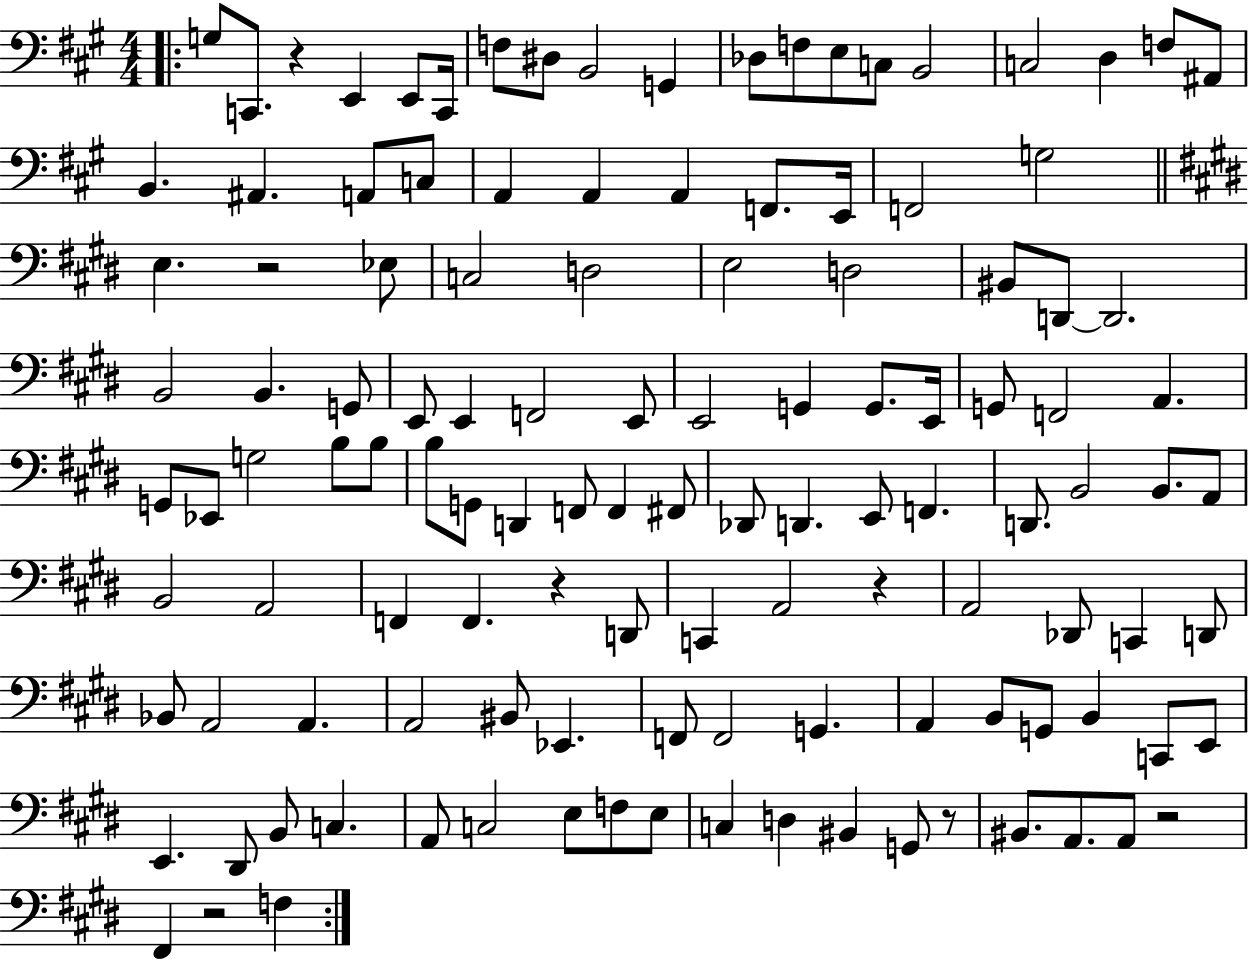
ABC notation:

X:1
T:
M:4/4
L:1/8
K:A clef=bass
|: =G, =C,,3/2 z2 E,,2 E,, =C,,/2 | =F, ^D, B,,4 =G,,2 | _D, =F, E, =C, B,,4 | =C,4 D,2 =F, ^A,, |
B,,3 ^A,,3 =A,, =C, | A,,2 A,,2 A,,2 =F,,3/2 E,,/2 | =F,,4 =G,4 ||
K:E clef=bass
E,3 z4 _E, | =C,4 =D,4 | E,4 =D,4 | ^B,, =D,,- =D,,6 |
B,,4 B,,3 =G,, | E,, E,,2 =F,,4 E,, | E,,4 =G,,2 =G,,3/2 E,,/2 | =G,, =F,,4 A,,3 |
=G,, _E,, =G,4 B, B, | B, =G,, =D,,2 =F,, =F,,2 ^F,, | _D,, =D,,3 E,, =F,,3 | =D,,3/2 B,,4 B,,3/2 A,, |
B,,4 A,,4 | =F,,2 =F,,3 z2 =D,, | =C,,2 A,,4 z2 | A,,4 _D,, =C,,2 =D,, |
_B,, A,,4 A,,3 | A,,4 ^B,, _E,,3 | =F,, =F,,4 =G,,3 | A,,2 B,, =G,, B,,2 =C,, E,, |
E,,3 D,, B,, =C,3 | A,, =C,4 E, =F, E, | =C,2 =D,2 ^B,,2 =G,, z | ^B,,3/2 A,,3/2 A,, z4 |
F,,2 z4 =F,2 :|